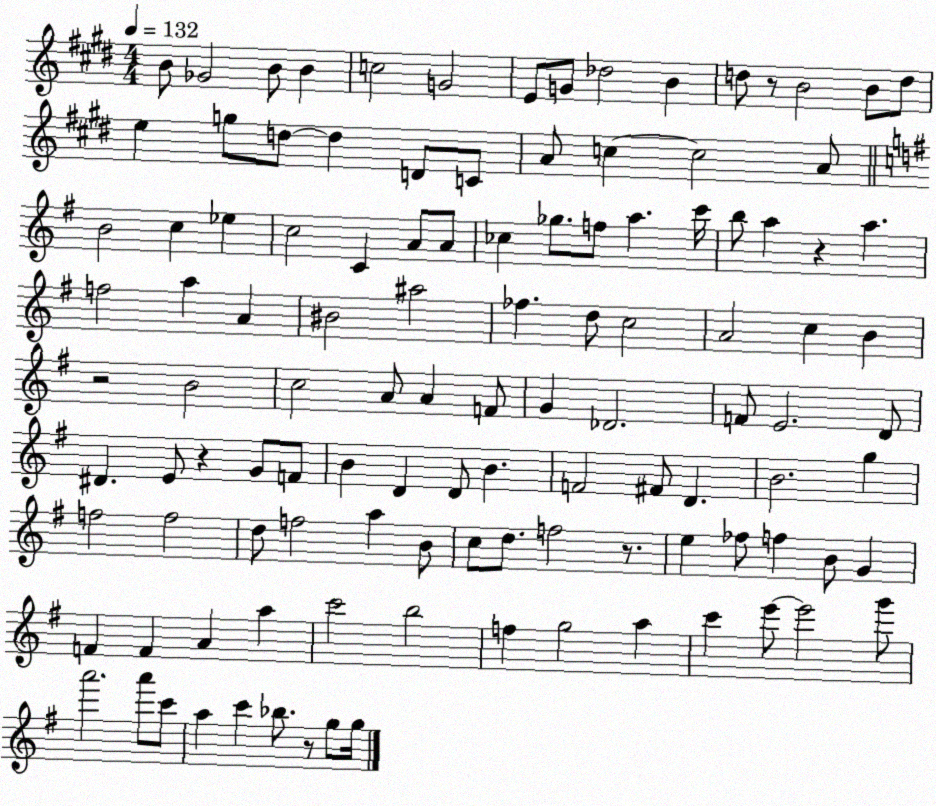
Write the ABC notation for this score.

X:1
T:
M:4/4
L:1/8
Q:1/4=132
K:E
B _G4 B B2 | =c4 =G4 | E =G _d4 B2 | =d z B4 B =d |
e2 =g =d- =d2 =D =C | A =c2- =c4 A ||
K:Em
B4 c2 _e2 | c4 C2 A A | _c2 _g3/2 =f a3 =c'/2 | b a2 z2 a3 |
=f4 a2 A2 | ^B4 ^a4 | _f3 d c4 | A4 c2 B2 |
z4 B4 | c4 A A2 =F | G2 _D6 | =F E6 D |
^D3 E z2 G =F | B2 D2 D B3 | =F4 ^F D3 | B6 g2 |
=f4 =f4 | d =f4 a2 B | c d3/2 =f4 z3/2 | e2 _f =f2 B G2 |
=F2 =F2 A2 a2 | c'4 b4 | =f2 g4 a2 | c'2 e'- e'4 g' |
a'6 a' c' | a2 c'2 _b3/2 z g g/2 |]